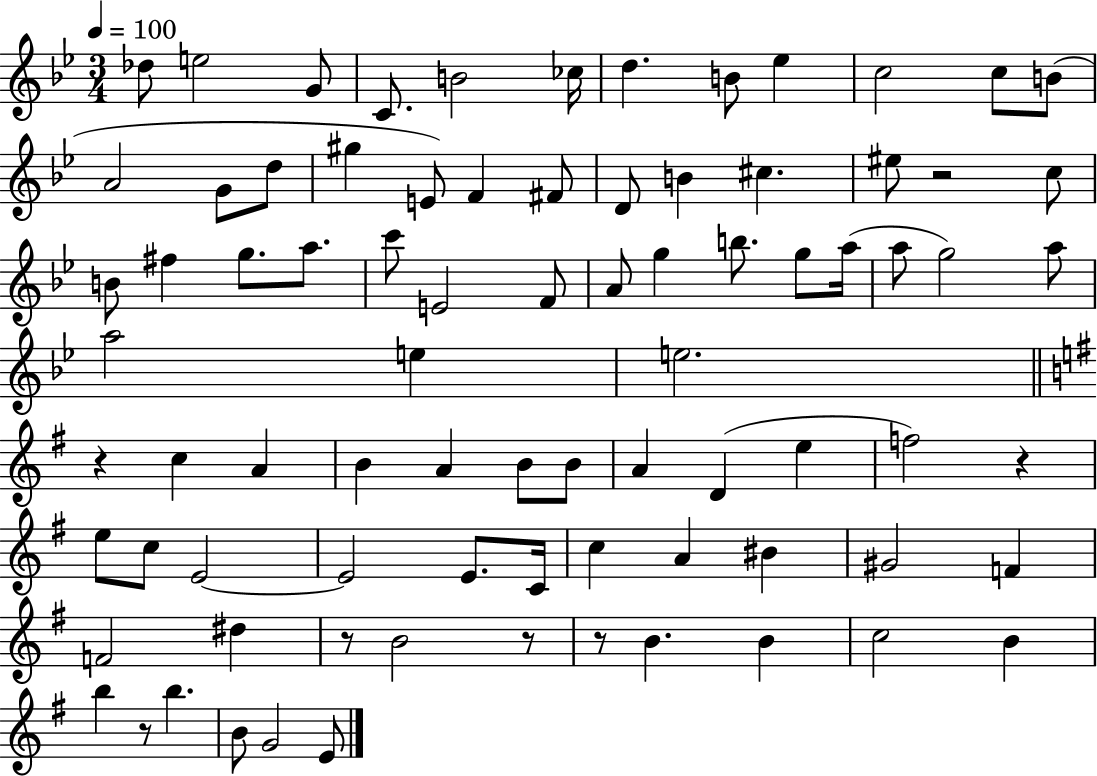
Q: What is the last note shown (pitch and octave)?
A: E4